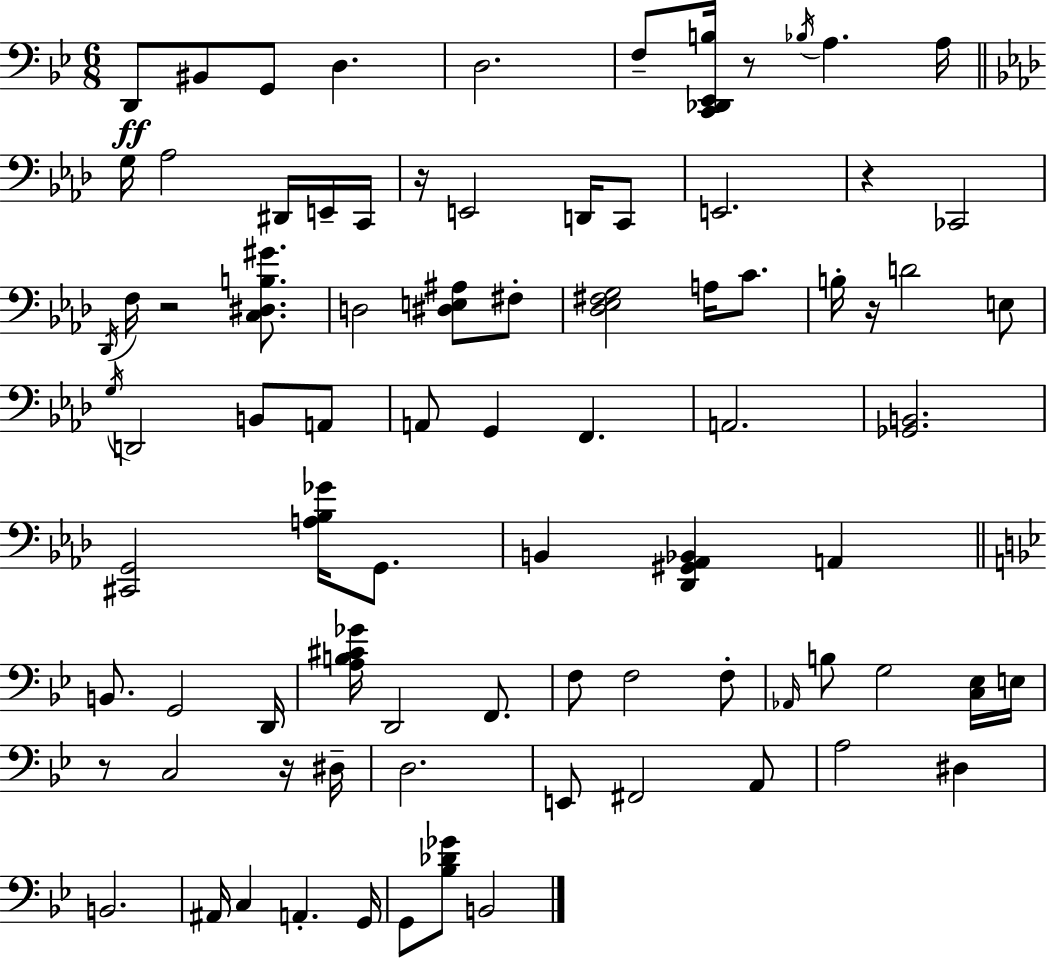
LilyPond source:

{
  \clef bass
  \numericTimeSignature
  \time 6/8
  \key bes \major
  d,8\ff bis,8 g,8 d4. | d2. | f8-- <c, des, ees, b>16 r8 \acciaccatura { bes16 } a4. a16 | \bar "||" \break \key aes \major g16 aes2 dis,16 e,16-- c,16 | r16 e,2 d,16 c,8 | e,2. | r4 ces,2 | \break \acciaccatura { des,16 } f16 r2 <c dis b gis'>8. | d2 <dis e ais>8 fis8-. | <des ees fis g>2 a16 c'8. | b16-. r16 d'2 e8 | \break \acciaccatura { g16 } d,2 b,8 a,8 | a,8 g,4 f,4. | a,2. | <ges, b,>2. | \break <cis, g,>2 <a bes ges'>16 g,8. | b,4 <des, gis, aes, bes,>4 a,4 | \bar "||" \break \key bes \major b,8. g,2 d,16 | <a b cis' ges'>16 d,2 f,8. | f8 f2 f8-. | \grace { aes,16 } b8 g2 <c ees>16 e16 | \break r8 c2 r16 dis16-- | d2. | e,8 fis,2 a,8 | a2 dis4 | \break b,2. | ais,16 c4 a,4.-. g,16 | g,8 <bes des' ges'>8 b,2 | \bar "|."
}